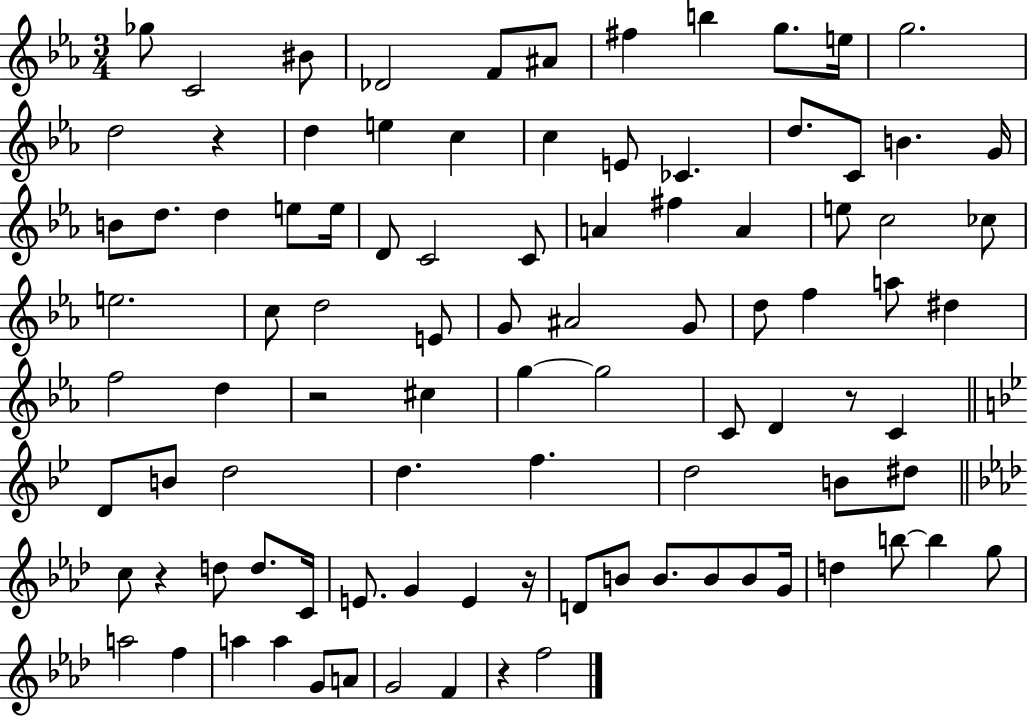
X:1
T:
M:3/4
L:1/8
K:Eb
_g C4 ^B | _D4 F ^A | ^f2 =b2 g3/2 =e/2 | g6 |
d4 z2 | d2 =e2 c2 | c2 =E _C3 | d3/2 C =B3 G/2 |
=B d3/2 d2 =e =e/2 | D C4 C | =A2 ^f2 =A2 | =e c4 _c |
=e6 | c d4 =E | G ^A4 G | d f2 =a ^d2 |
f4 d2 | z4 ^c2 | g2- g4 | C D2 z C2 ||
K:Bb
D =B d4 | d3 f3 | d4 =B ^d ||
K:Fm
c z2 =d =d3/2 C/2 | =E3/2 G2 =E2 z/2 | =D =B =B3/2 =B =B G/2 | =d2 =b- =b2 g |
=a4 f2 | =a2 =a2 G =A | G4 F2 | z2 f4 |]